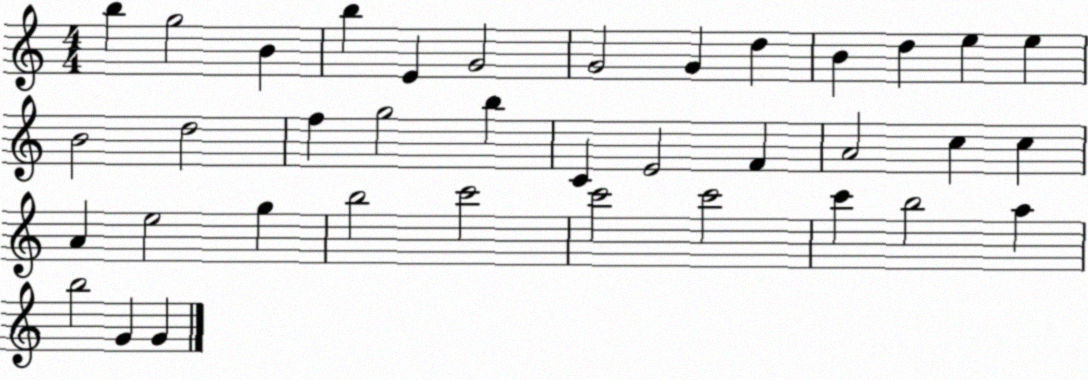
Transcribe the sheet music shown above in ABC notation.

X:1
T:
M:4/4
L:1/8
K:C
b2 g4 B2 | b2 E2 G4 | G4 G2 d2 | B2 d2 e2 e2 |
B4 d4 | f2 g4 b2 | C2 E4 F2 | A4 c2 c2 |
A2 e4 g2 | b4 c'4 | c'4 c'4 | c'2 b4 a2 |
b4 G2 G2 |]